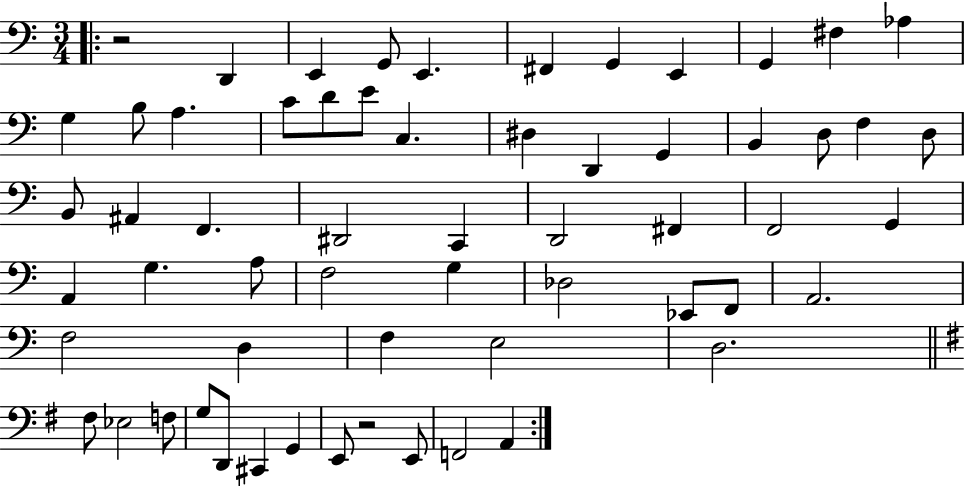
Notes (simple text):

R/h D2/q E2/q G2/e E2/q. F#2/q G2/q E2/q G2/q F#3/q Ab3/q G3/q B3/e A3/q. C4/e D4/e E4/e C3/q. D#3/q D2/q G2/q B2/q D3/e F3/q D3/e B2/e A#2/q F2/q. D#2/h C2/q D2/h F#2/q F2/h G2/q A2/q G3/q. A3/e F3/h G3/q Db3/h Eb2/e F2/e A2/h. F3/h D3/q F3/q E3/h D3/h. F#3/e Eb3/h F3/e G3/e D2/e C#2/q G2/q E2/e R/h E2/e F2/h A2/q